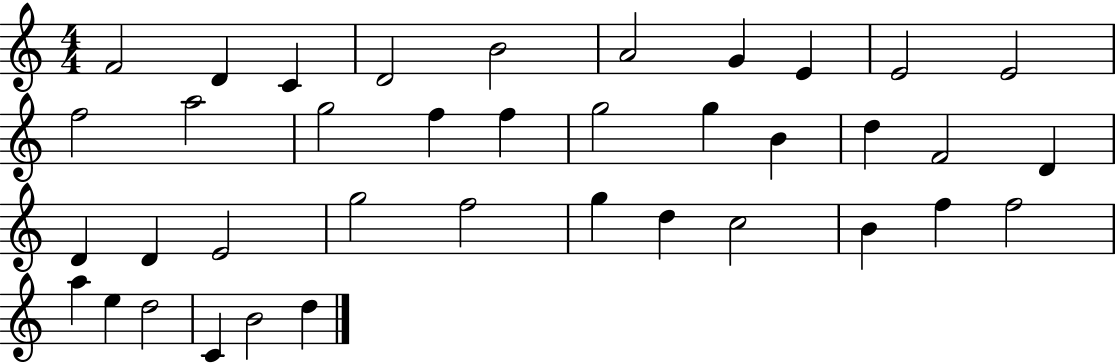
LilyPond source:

{
  \clef treble
  \numericTimeSignature
  \time 4/4
  \key c \major
  f'2 d'4 c'4 | d'2 b'2 | a'2 g'4 e'4 | e'2 e'2 | \break f''2 a''2 | g''2 f''4 f''4 | g''2 g''4 b'4 | d''4 f'2 d'4 | \break d'4 d'4 e'2 | g''2 f''2 | g''4 d''4 c''2 | b'4 f''4 f''2 | \break a''4 e''4 d''2 | c'4 b'2 d''4 | \bar "|."
}